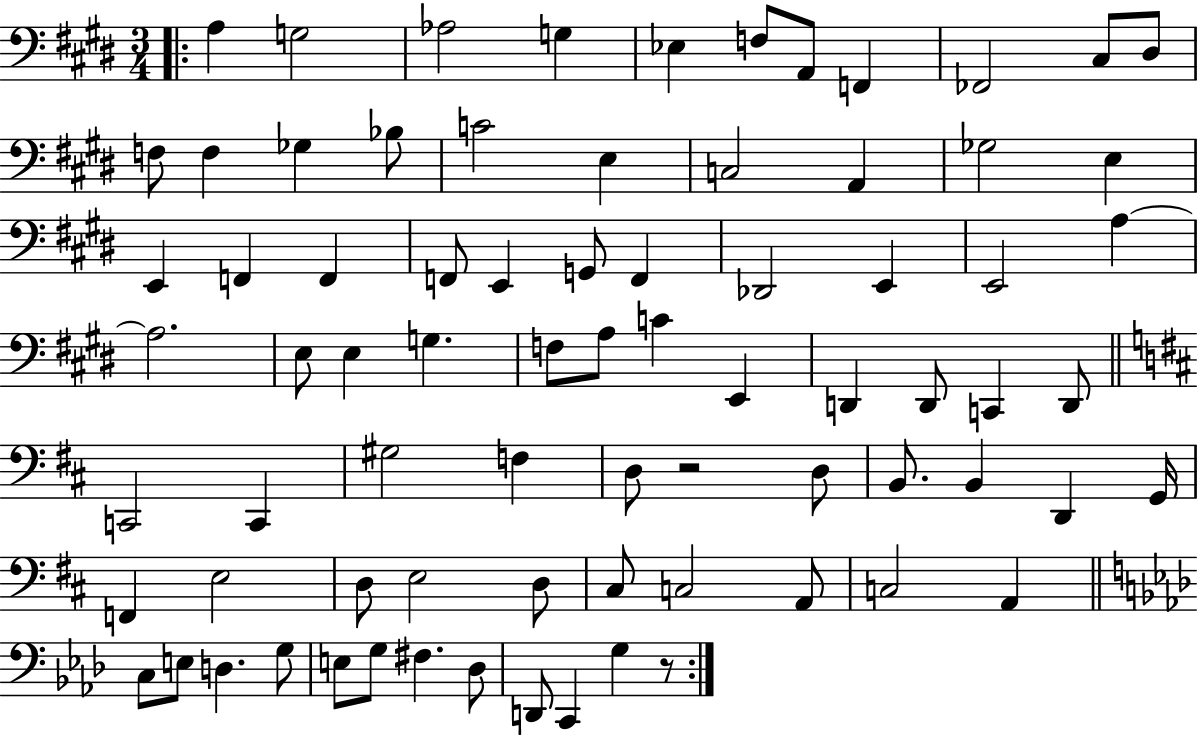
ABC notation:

X:1
T:
M:3/4
L:1/8
K:E clef=bass
|: A,2 =G,4 | _A,4 =G,2 | _E,2 =F, A,, =F,,2 | _F,,4 C, D, |
=F, =F,2 _G,2 _B, | =C4 E,2 | =C,4 A,,2 | _G,4 E,2 |
E,,2 =F,,2 =F,,2 | =F,, E,,2 =G,, =F,,2 | _D,,4 E,,2 | E,,4 A,2- |
A,6 | E, E,2 =G,3 | =F, A, =C2 E,,2 | =D,,2 =D,, =C,,2 =D,, ||
K:Bm clef=bass
=C,,4 =C,,2 | ^G,4 =F,2 | D, z4 D, | B,,3/2 B,,2 D,,2 G,,/2 |
=F,,2 E,4 | D, E,4 D, | C, =C,4 A,, | =C,4 A,,2 ||
K:Ab clef=bass
C, =E, =D,3 G, | =E, G, ^F,3 D, | =D,, C,,2 G,2 z :|